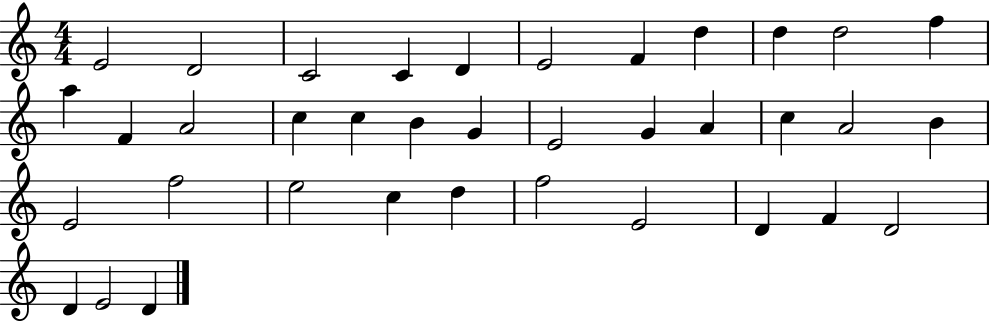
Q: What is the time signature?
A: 4/4